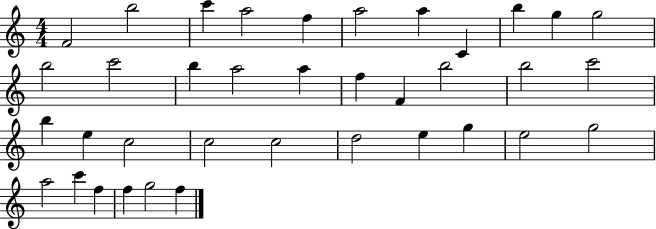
X:1
T:
M:4/4
L:1/8
K:C
F4 b4 | c'2 a4 f2 | a4 a2 C2 | b2 g2 g4 |
b4 c'4 | b2 a4 a2 | f2 F2 b4 | b4 c'4 |
b2 e2 c4 | c4 c4 | d4 e2 g2 | e4 g4 |
a4 c'2 f2 | f2 g4 f2 |]